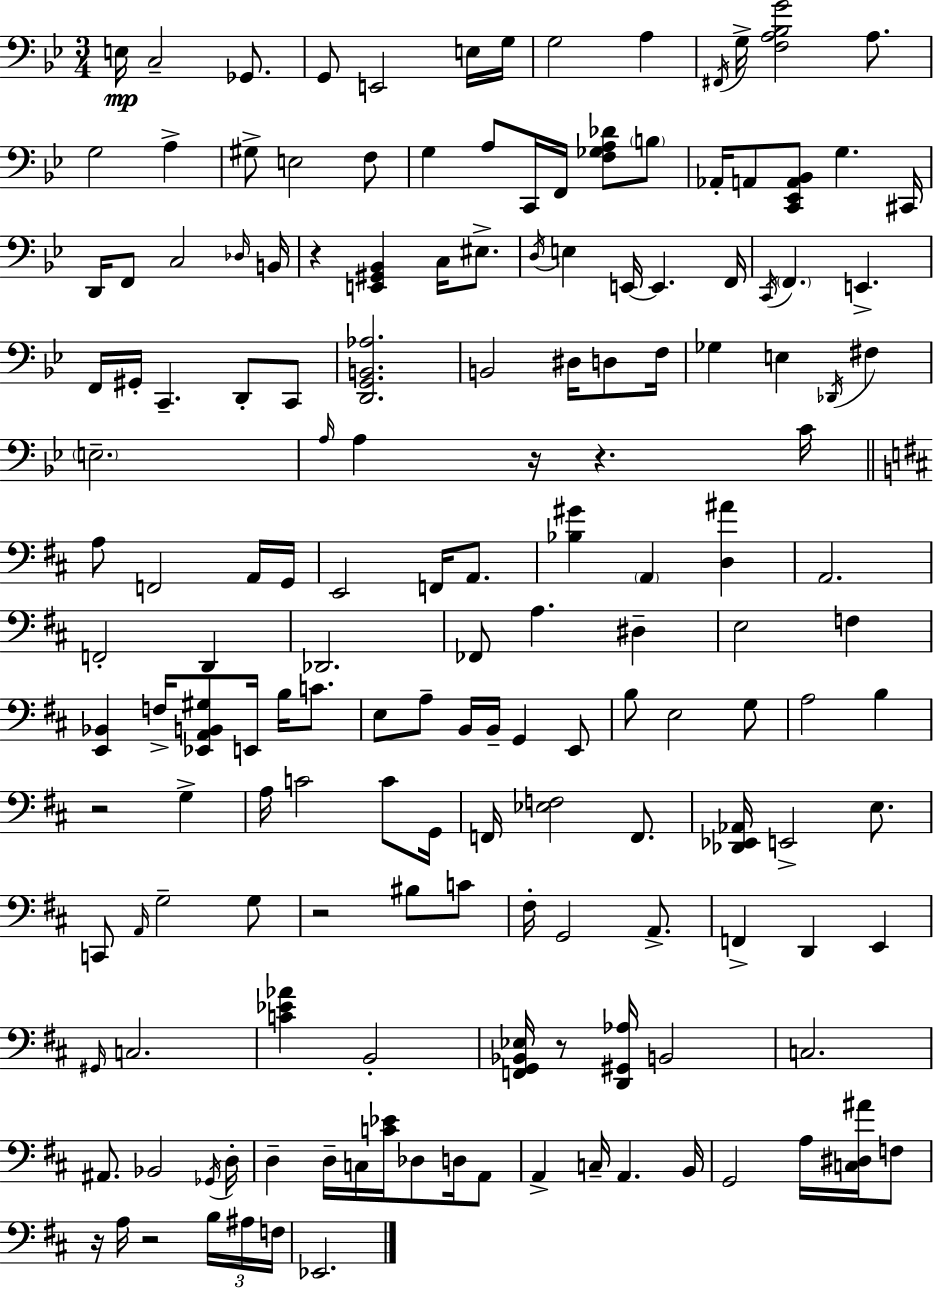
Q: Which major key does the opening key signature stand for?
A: Bb major